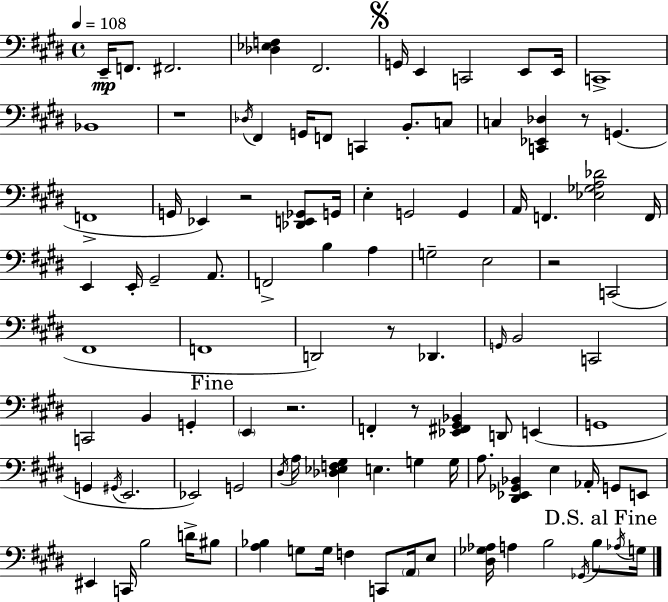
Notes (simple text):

E2/s F2/e. F#2/h. [Db3,Eb3,F3]/q F#2/h. G2/s E2/q C2/h E2/e E2/s C2/w Bb2/w R/w {Db3/s} F#2/q G2/s F2/e C2/q B2/e. C3/e C3/q [C2,Eb2,Db3]/q R/e G2/q. F2/w G2/s Eb2/q R/h [Db2,E2,Gb2]/e G2/s E3/q G2/h G2/q A2/s F2/q. [Eb3,Gb3,A3,Db4]/h F2/s E2/q E2/s G#2/h A2/e. F2/h B3/q A3/q G3/h E3/h R/h C2/h F#2/w F2/w D2/h R/e Db2/q. {G2/s} B2/h C2/h C2/h B2/q G2/q E2/q R/h. F2/q R/e [Eb2,F#2,G#2,Bb2]/q D2/e E2/q G2/w G2/q {G#2/s} E2/h. Eb2/h G2/h {D#3/s} A3/s [Db3,Eb3,F3,G#3]/q E3/q. G3/q G3/s A3/e. [D#2,Eb2,Gb2,Bb2]/q E3/q Ab2/s G2/e E2/e E#2/q C2/s B3/h D4/s B#3/e [A3,Bb3]/q G3/e G3/s F3/q C2/e A2/s E3/e [D#3,Gb3,Ab3]/s A3/q B3/h {Gb2/s} B3/e {Ab3/s} G3/s